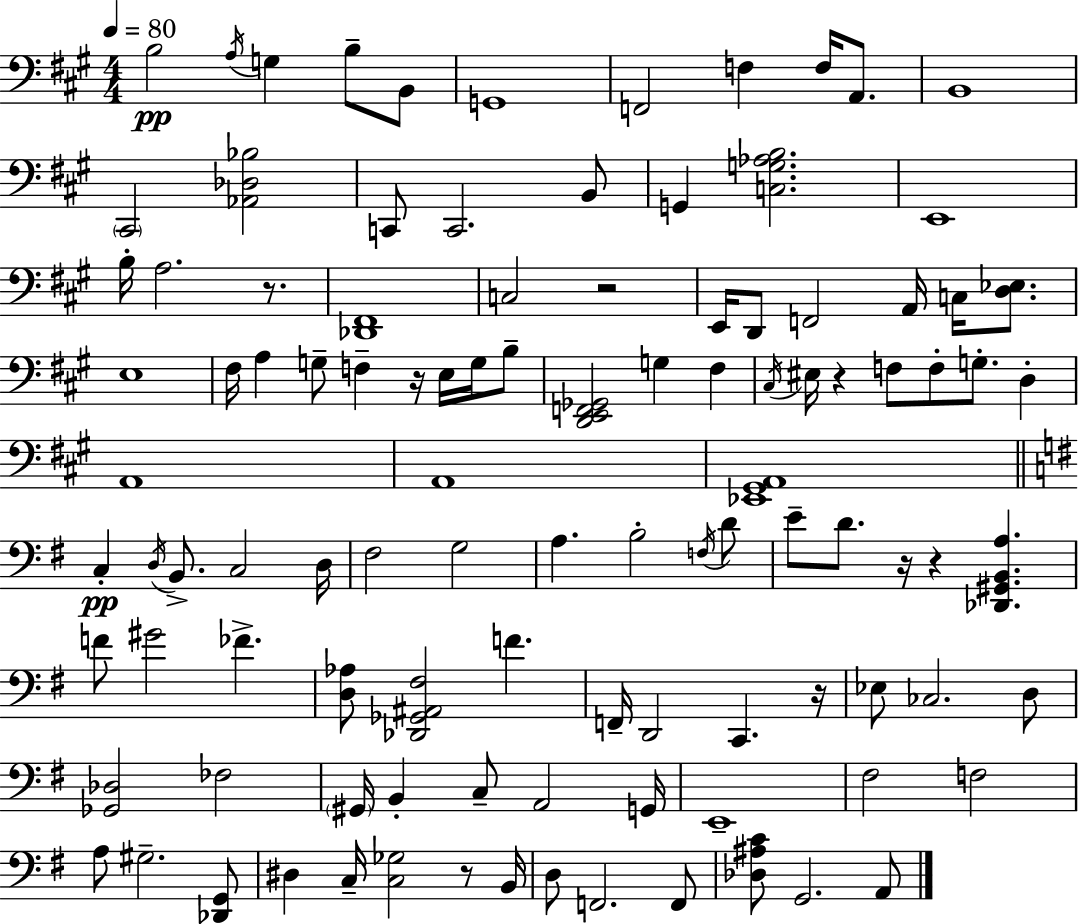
X:1
T:
M:4/4
L:1/8
Q:1/4=80
K:A clef=bass
!pp!B,4 {/A,/2} =G,2 !tenuto!B, B,, | =G,,8 | =F,,4 =F,2 =F,/2 A,,3/2 | B,,8 |
C,,4 [_A,,_D,_B,]4 | =C,, =C,,6 B,, | =G,,2 [=C,=G,_A,B,]6 | E,,8 |
.B,/2 A,6 z3/2 | [_D,,F,,]8 | =C,4 z4 | E,,/2 D,, =F,,4 A,,/2 =C,/2 [D,_E,]3/2 |
E,8 | F,/2 A,2 !tenuto!=G, !tenuto!=F,2 z/2 E,/2 =G,/2 !tenuto!B, | [D,,E,,=F,,_G,,]4 =G,2 ^F,2 | {/C,/2} ^E,/2 z2 =F, .=F, .=G,3/2 .D,2 |
A,,8 | A,,8 | [_E,,G,,A,,]8 ||
K:G clef=bass
!pp!.C,2 {/D,/2} !accent!B,,3/2 C,4 D,/2 | F,4 G,4 | A,3 .B,4 {/=F,/2} D | !tenuto!E D3/2 z/2 z2 [_D,,^G,,B,,A,]3 |
=F ^G4 !accent!_F3 | [D,_A,] [_D,,_G,,^A,,F,]4 =F3 | !tenuto!=F,,/2 D,,4 C,,3 z/2 | _E, _C,6 D, |
[_G,,_D,]4 _F,4 | ^G,,/2 .B,,2 !tenuto!C, A,,4 =G,,/2 | !tenuto!E,,8 | F,4 =F,4 |
A, !tenuto!^G,6 [_D,,=G,,] | ^D,2 !tenuto!C,/2 [C,_G,]4 z B,,/2 | D, =F,,6 =F,, | [_D,^A,C] G,,6 =A,, |]